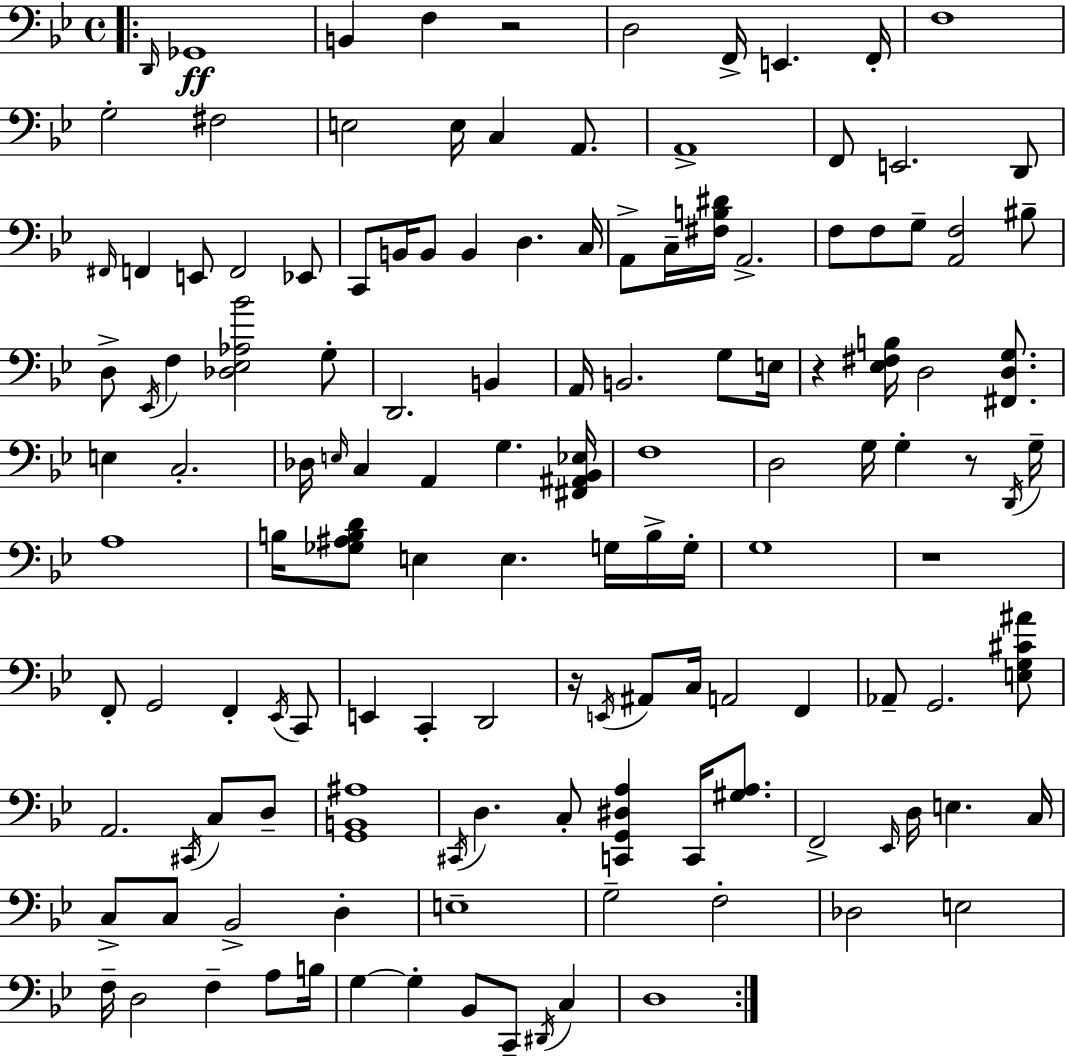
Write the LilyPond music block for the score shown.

{
  \clef bass
  \time 4/4
  \defaultTimeSignature
  \key g \minor
  \repeat volta 2 { \bar ".|:" \grace { d,16 }\ff ges,1 | b,4 f4 r2 | d2 f,16-> e,4. f,16-. | f1 | \break g2-. fis2 | e2 e16 c4 a,8. | a,1-> | f,8 e,2. d,8 | \break \grace { fis,16 } f,4 e,8 f,2 ees,8 | c,8 b,16 b,8 b,4 d4. c16 | a,8-> c16-- <fis b dis'>16 a,2.-> | f8 f8 g8-- <a, f>2 bis8-- | \break d8-> \acciaccatura { ees,16 } f4 <des ees aes bes'>2 g8-. | d,2. b,4 | a,16 b,2. g8 e16 | r4 <ees fis b>16 d2 <fis, d g>8. | \break e4 c2.-. | des16 \grace { e16 } c4 a,4 g4. <fis, ais, bes, ees>16 | f1 | d2 g16 g4-. r8 \acciaccatura { d,16 } g16-- | \break a1 | b16 <ges ais b d'>8 e4 e4. g16 b16-> g16-. | g1 | r1 | \break f,8-. g,2 f,4-. \acciaccatura { ees,16 } c,8 | e,4 c,4-. d,2 | r16 \acciaccatura { e,16 } ais,8 c16 a,2 f,4 | aes,8-- g,2. <e g cis' ais'>8 | \break a,2. \acciaccatura { cis,16 } c8 d8-- | <g, b, ais>1 | \acciaccatura { cis,16 } d4. c8-. <c, g, dis a>4 c,16 <gis a>8. | f,2-> \grace { ees,16 } d16 e4. c16 | \break c8-> c8 bes,2-> d4-. | e1-- | g2-- f2-. | des2 e2 | \break f16-- d2 f4-- a8 b16 | g4~ g4-. bes,8 c,8-- \acciaccatura { dis,16 } c4 | d1 | }
}